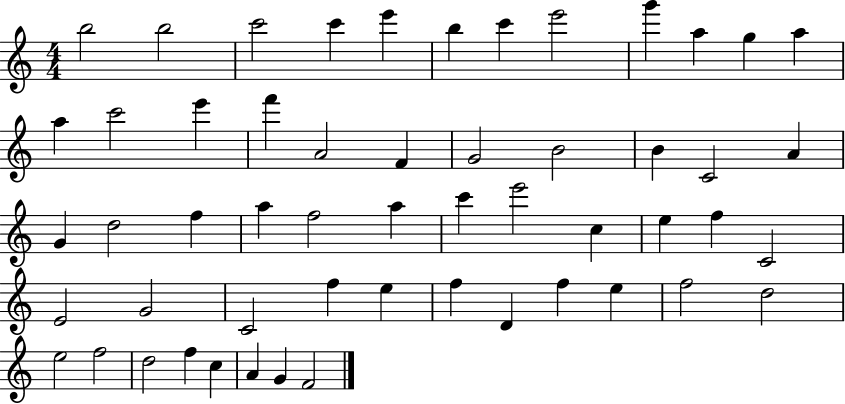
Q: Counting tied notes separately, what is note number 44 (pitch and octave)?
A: E5